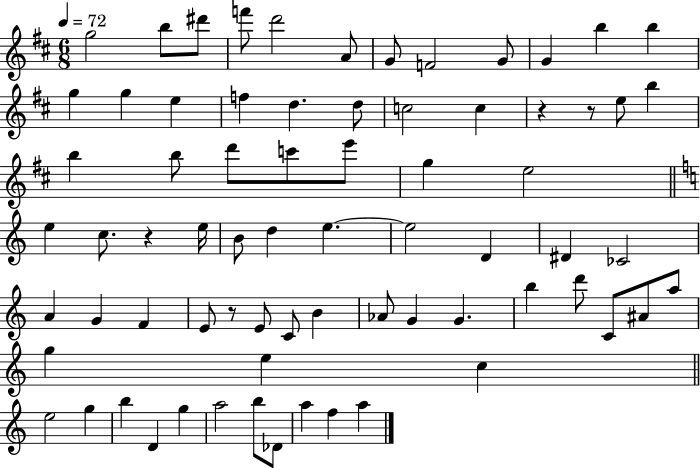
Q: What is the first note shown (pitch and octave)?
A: G5